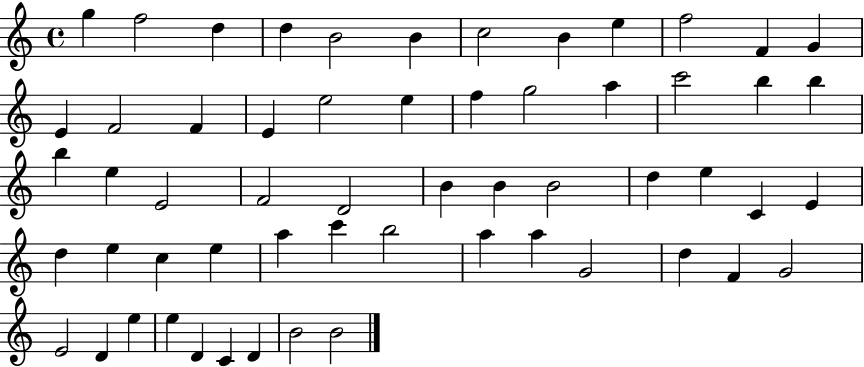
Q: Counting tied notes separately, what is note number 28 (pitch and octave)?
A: F4